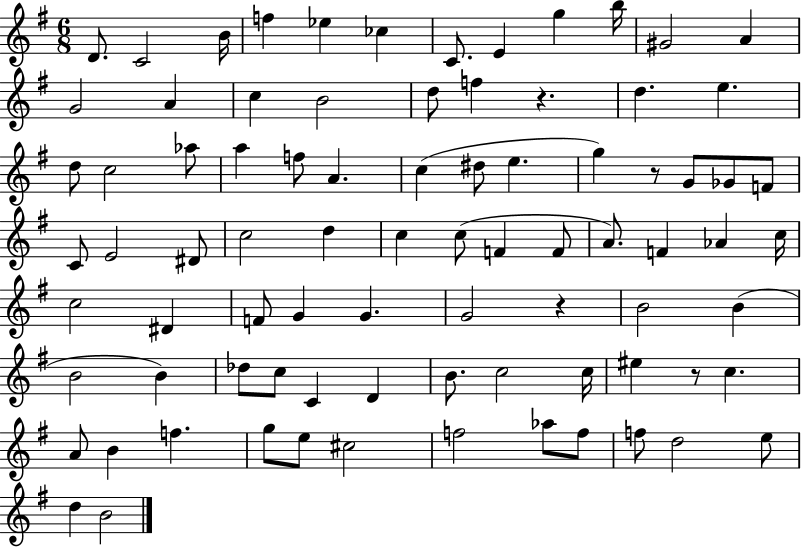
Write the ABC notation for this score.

X:1
T:
M:6/8
L:1/8
K:G
D3/2 C4 B/2 | =f2 _e2 _c2 | C3/2 E2 g2 b/2 | ^G4 A2 |
G4 A2 | c2 B4 | d =f2 z3 | d3 e3 |
d c4 _a | a2 =f A3 | (c2 ^d e3 | g2) z G _G =F |
C E4 ^D | c4 d2 | c2 (c =F2 =F | A3/2) =F2 _A2 c/2 |
c4 ^D2 | =F G2 G3 | G4 z2 | B4 (B2 |
B4 B2) | _d c C2 =D2 | B3/2 c4 c/2 | ^e2 z c3 |
A B2 =f3 | g e ^c4 | =f4 _a =f | =f d4 e |
d2 B4 |]